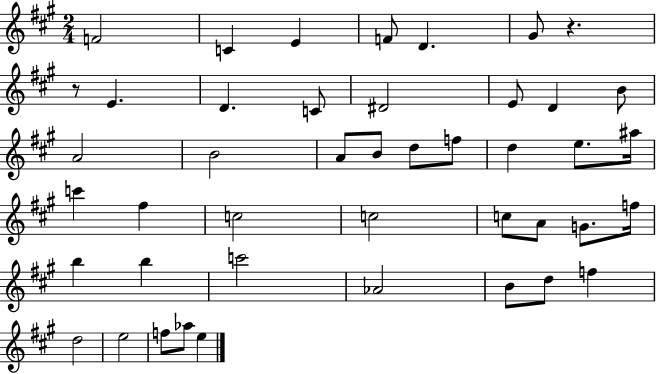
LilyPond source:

{
  \clef treble
  \numericTimeSignature
  \time 2/4
  \key a \major
  f'2 | c'4 e'4 | f'8 d'4. | gis'8 r4. | \break r8 e'4. | d'4. c'8 | dis'2 | e'8 d'4 b'8 | \break a'2 | b'2 | a'8 b'8 d''8 f''8 | d''4 e''8. ais''16 | \break c'''4 fis''4 | c''2 | c''2 | c''8 a'8 g'8. f''16 | \break b''4 b''4 | c'''2 | aes'2 | b'8 d''8 f''4 | \break d''2 | e''2 | f''8 aes''8 e''4 | \bar "|."
}